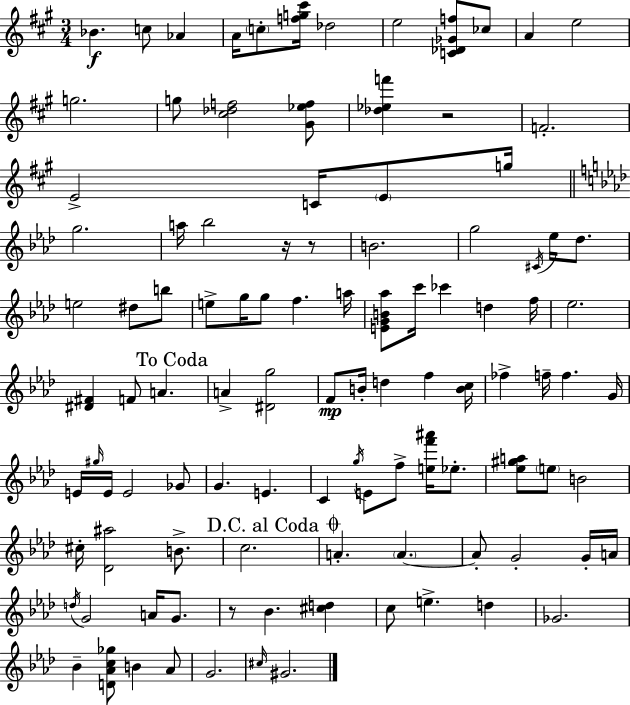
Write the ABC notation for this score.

X:1
T:
M:3/4
L:1/8
K:A
!f!_B3 =c _A2 | A/2 .=c [=f=g^c']/2 _d4 | e4 [=C_D_G=f] _c | A2 e4 |
=g6 | =g [c_d=f]4 [^G_e=f] | [_d_e=f']2 z4 | .=F6 |
!accent!E4 =C/2 E =g/2 ||
K:Fm
g6 | =a/2 b4 z/2 z | =B6 | g4 {/^C/2} e/2 d3/2 |
=e4 ^d =b | !accent!=e g/2 g f3 =a/2 | [=EG=Ba] c'/2 _c'2 =d2 f/2 | e6 |
[^D^F]2 =F =A3 "^To Coda"| !accent!=A2 [^Dg]4 | !mp!F .=B/2 =d2 f2 [=Bc]/2 | !accent!_f2 !tenuto!=f/2 =f3 G/2 |
=E/2 {^g/2} =E/2 =E4 _G | G3 =E3 | C2 {/g/2} =E !accent!f [=ef'^a']/2 ._e3/2 | [e^g=a] =e =B4 |
.^c/2 [D^a]4 !accent!=B3/2 | c6 "^D.C. al Coda"| !coda!.=A3 =A3- | .=A .G4 .G/2 =A/2 |
{/=d/2} G4 =A/2 G3/2 | z B3 [^c=d]2 | c !accent!=e3 =d2 | _G6 |
!tenuto!B2 [=DAc_g] =B2 A | G6 | {^c/2} ^G6 |]